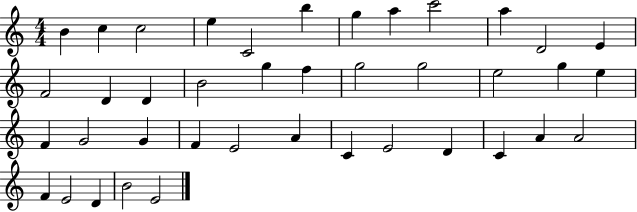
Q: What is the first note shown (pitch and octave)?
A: B4